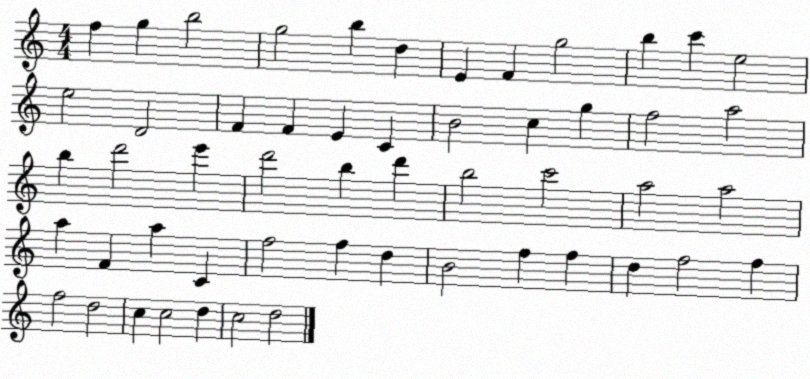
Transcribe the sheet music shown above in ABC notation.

X:1
T:
M:4/4
L:1/8
K:C
f2 g2 b4 | g4 b2 d2 | E2 F2 g4 | b2 c'2 e4 |
e4 D4 | F2 F2 E2 C2 | B4 c2 g2 | f4 a4 |
b2 d'4 e'2 | d'4 b2 d'2 | b4 c'4 | a4 a4 |
a2 F2 a2 C2 | f4 f2 d2 | B4 f2 f2 | d2 f4 f2 |
f4 d4 | c2 c4 d2 | c4 d4 |]